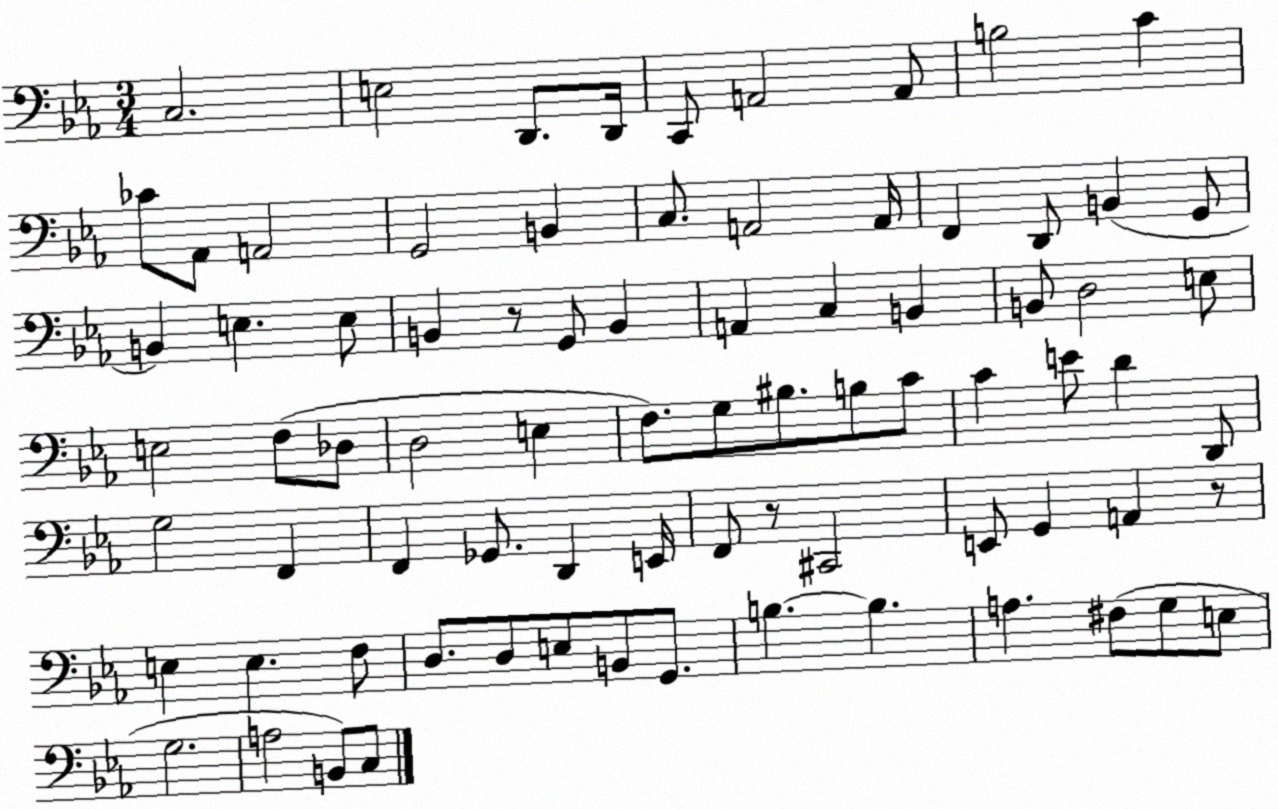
X:1
T:
M:3/4
L:1/8
K:Eb clef=bass
C,6 | =E,4 D,,3/2 D,,/2 | C,, =A,,4 =A,, | =B,4 C2 |
_C A,, =A,,4 | G,,4 =B,,2 | C,3/2 =A,,4 =A,,/2 | F,,2 D,, (=B,,2 G,, |
=B,,2) =E,3 =E, | =B,,2 z G,, =B,,2 | =A,,2 C,2 =B,,2 | =B,, D,4 =E, |
=E,4 (F, _D, | D,4 =E,2 | F,3/2) G, ^B,3/2 =B, C | C2 =E D2 D,, |
G,4 F,,2 | F,,2 _G,,3/2 D,,2 =E,,/2 | F,, z ^C,,4 | =E,, G,,2 =A,,2 z |
=E,2 =E,3 F, | D,3/2 D, =E, =B,, G,,3/2 | =B,3- =B,3 | =A,3 (^F, G, =E, |
G,6 | =A,4 =B,,) C, |]